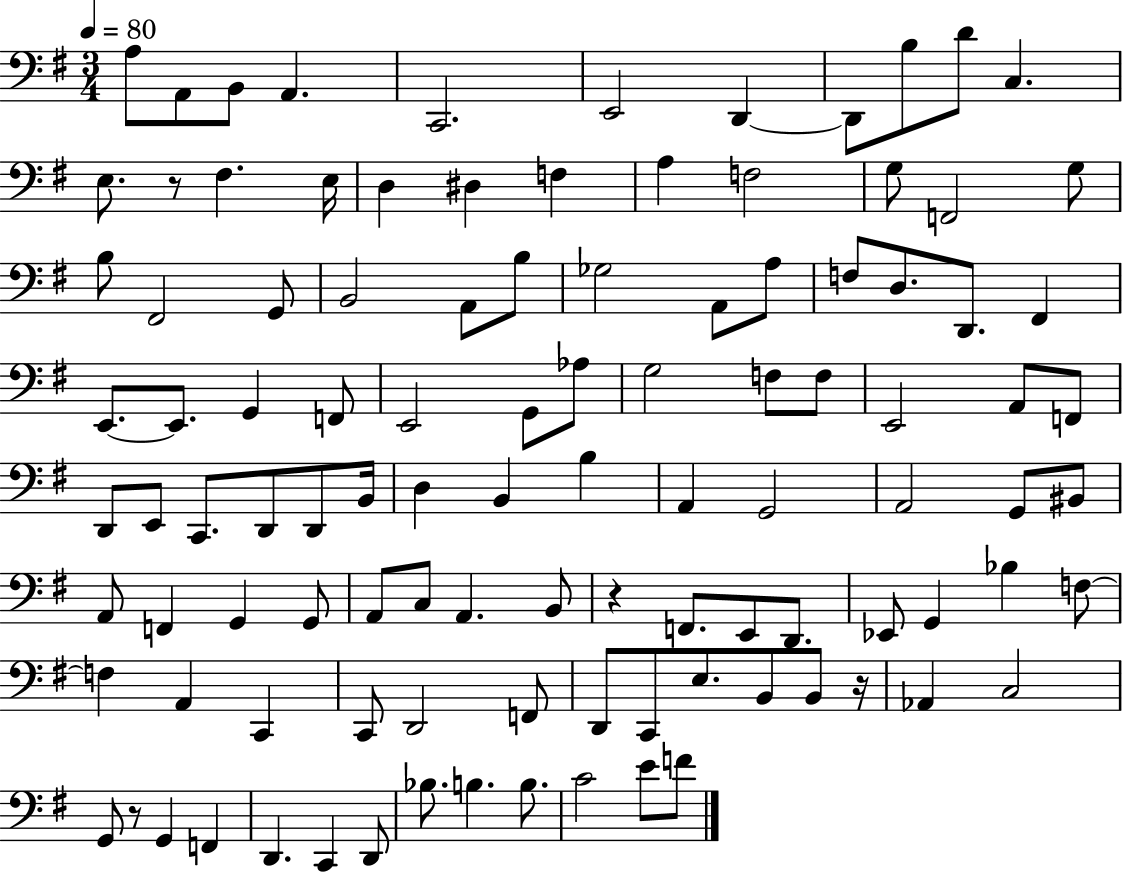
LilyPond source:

{
  \clef bass
  \numericTimeSignature
  \time 3/4
  \key g \major
  \tempo 4 = 80
  a8 a,8 b,8 a,4. | c,2. | e,2 d,4~ | d,8 b8 d'8 c4. | \break e8. r8 fis4. e16 | d4 dis4 f4 | a4 f2 | g8 f,2 g8 | \break b8 fis,2 g,8 | b,2 a,8 b8 | ges2 a,8 a8 | f8 d8. d,8. fis,4 | \break e,8.~ e,8. g,4 f,8 | e,2 g,8 aes8 | g2 f8 f8 | e,2 a,8 f,8 | \break d,8 e,8 c,8. d,8 d,8 b,16 | d4 b,4 b4 | a,4 g,2 | a,2 g,8 bis,8 | \break a,8 f,4 g,4 g,8 | a,8 c8 a,4. b,8 | r4 f,8. e,8 d,8. | ees,8 g,4 bes4 f8~ | \break f4 a,4 c,4 | c,8 d,2 f,8 | d,8 c,8 e8. b,8 b,8 r16 | aes,4 c2 | \break g,8 r8 g,4 f,4 | d,4. c,4 d,8 | bes8. b4. b8. | c'2 e'8 f'8 | \break \bar "|."
}